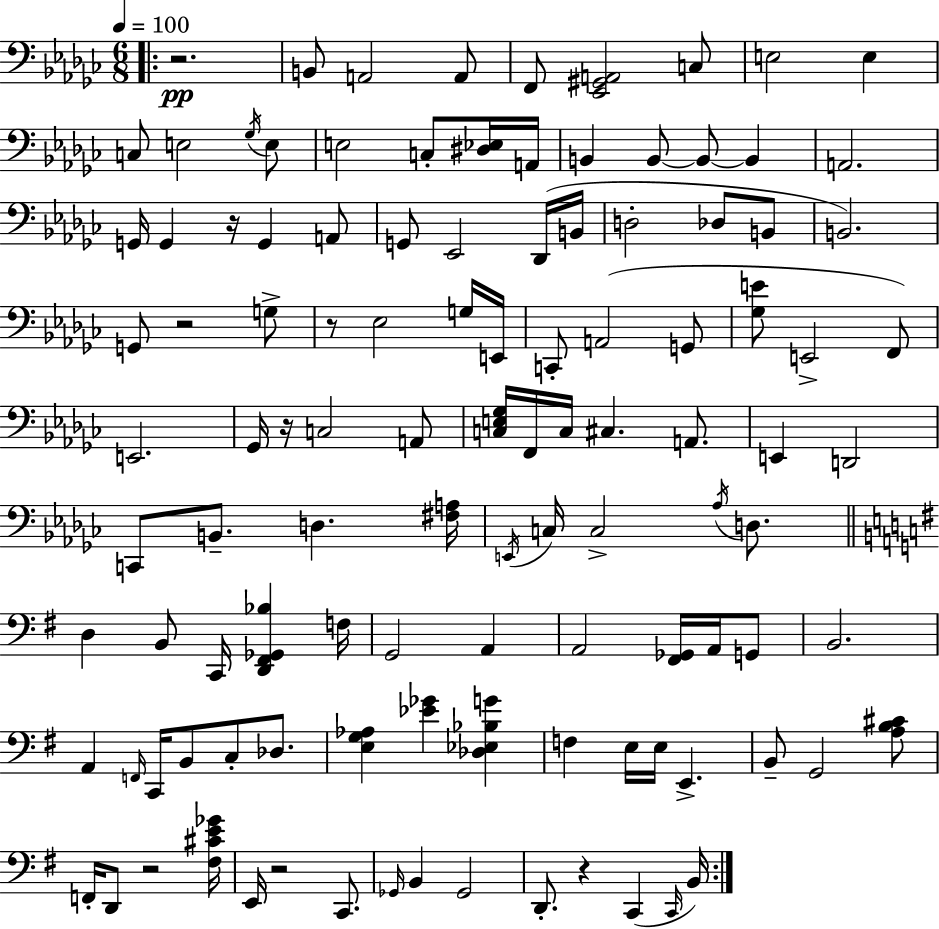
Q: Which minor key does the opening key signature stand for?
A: Eb minor